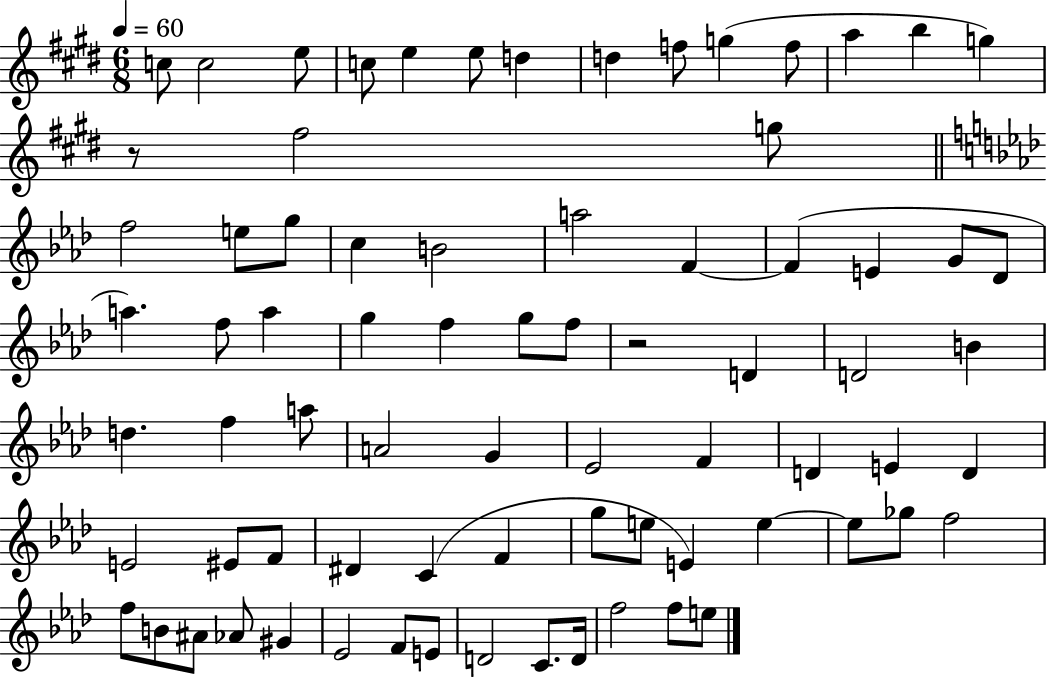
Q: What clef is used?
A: treble